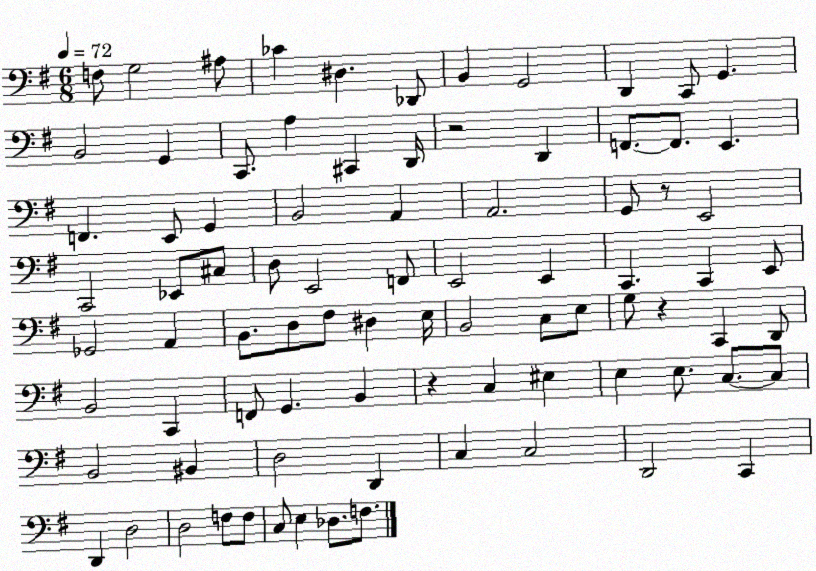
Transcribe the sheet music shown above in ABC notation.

X:1
T:
M:6/8
L:1/8
Q:1/4=72
K:G clef=bass
=F, G,4 ^A, | _C2 ^D,3 _D,, | B,,2 G,,4 | D,,2 C,, G,,3 |
B,,4 G,,2 | C,,3/2 A,2 ^C,,2 D,,/2 | z4 D,,2 | =F,,3/2- =F,,3/2 E,,3 |
=F,,3 E,, G,,2 | B,,4 A,,2 | A,,6 | G,, z E,,4 |
C,,4 _E,, ^C, | D, E,,4 =F,, | E,,4 E,,2 | C,,3 C,,2 E,, |
_G,,4 A,,2 | B,,3/2 D, F, ^D,2 E,/2 | B,,4 C, E, | G, z2 C,,2 D,, |
B,,4 C,,2 | =F,, G,,3 B,,2 | z2 C,2 ^E,2 | E,2 E,3/2 C,3/2- C, |
B,,4 ^B,,2 | D,4 D,,2 | C,2 C,4 | D,,4 C,,2 |
D,,2 D,4 | D,4 =F, =F, | C, E,2 _D,3/2 =F,3/2 |]